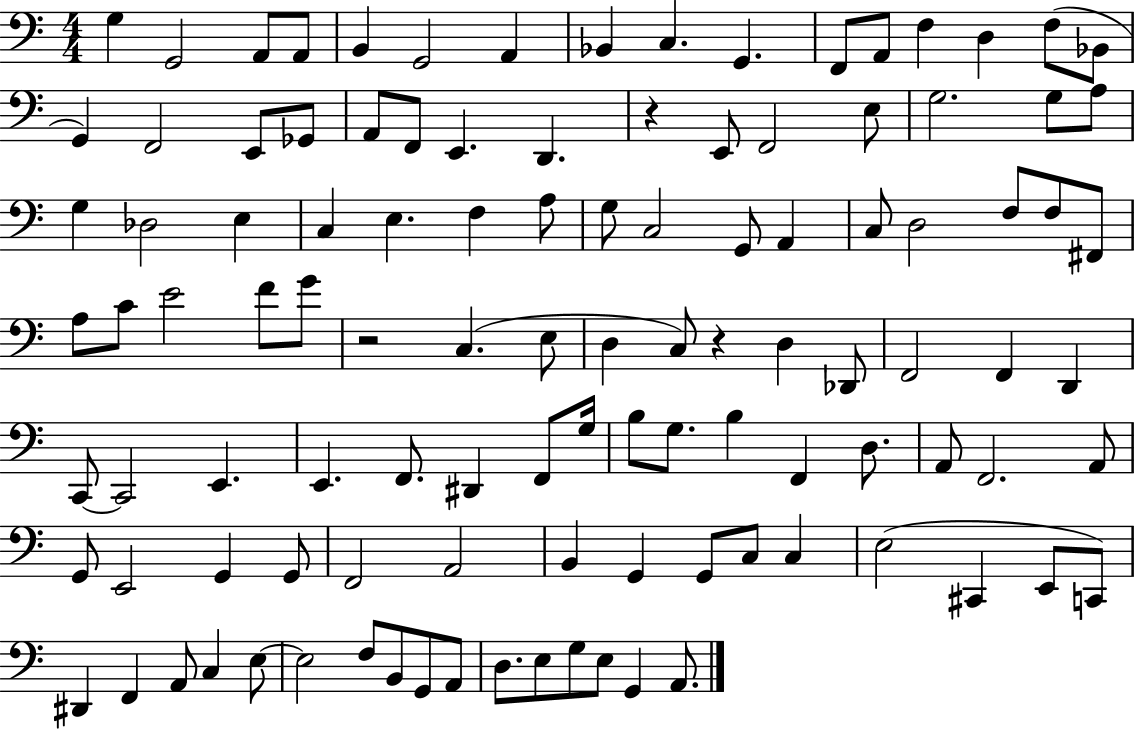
G3/q G2/h A2/e A2/e B2/q G2/h A2/q Bb2/q C3/q. G2/q. F2/e A2/e F3/q D3/q F3/e Bb2/e G2/q F2/h E2/e Gb2/e A2/e F2/e E2/q. D2/q. R/q E2/e F2/h E3/e G3/h. G3/e A3/e G3/q Db3/h E3/q C3/q E3/q. F3/q A3/e G3/e C3/h G2/e A2/q C3/e D3/h F3/e F3/e F#2/e A3/e C4/e E4/h F4/e G4/e R/h C3/q. E3/e D3/q C3/e R/q D3/q Db2/e F2/h F2/q D2/q C2/e C2/h E2/q. E2/q. F2/e. D#2/q F2/e G3/s B3/e G3/e. B3/q F2/q D3/e. A2/e F2/h. A2/e G2/e E2/h G2/q G2/e F2/h A2/h B2/q G2/q G2/e C3/e C3/q E3/h C#2/q E2/e C2/e D#2/q F2/q A2/e C3/q E3/e E3/h F3/e B2/e G2/e A2/e D3/e. E3/e G3/e E3/e G2/q A2/e.